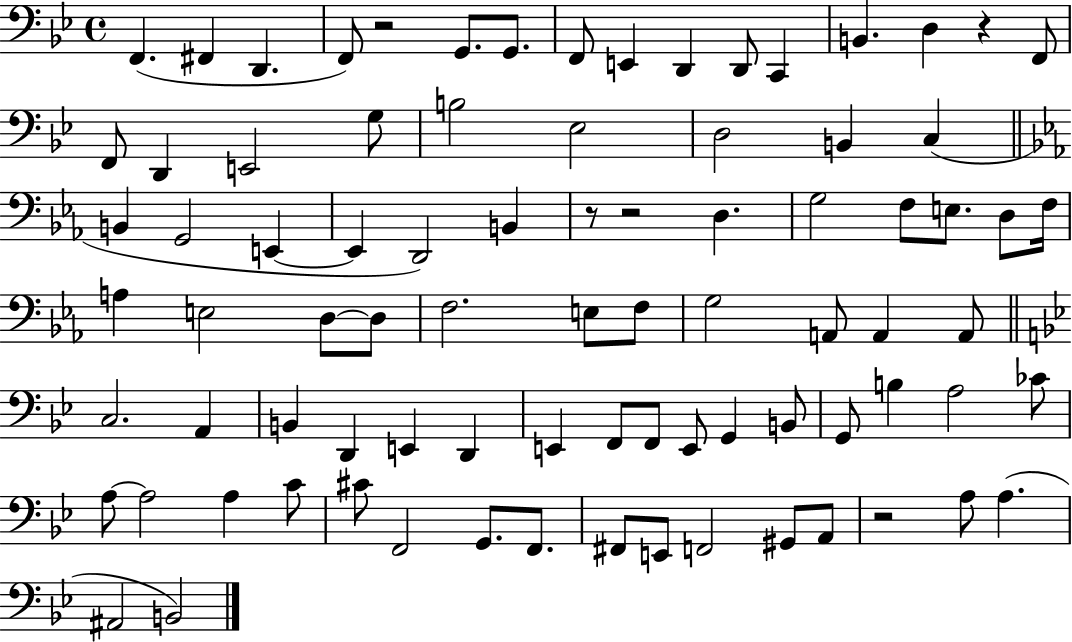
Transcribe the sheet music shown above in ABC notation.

X:1
T:
M:C
L:1/8
K:Bb clef=bass
(F,,3 ^F,,2 D,,3 | F,,) z4 G,,3/2 G,,3/2 | F,, =E,,2 D,,2 D,, C,,2 | =B,,3 D,2 z2 F,, |
F,, D,,2 =E,,4 G, | =B,4 E,4 | D,4 =B,,2 (C,2 ||
K:Eb clef=bass
=B,,2 G,,4 =E,,2- | =E,,2 D,,4) =B,,2 | z z4 D,3 | G,4 F, =E,3/2 D, F,/2 |
=A,2 =E,4 D,- D, | F,6 =E, F, | G,4 =A,, =A,,2 =A,, ||
K:Bb clef=bass
C,6 A,,2 | =B,,2 D,,2 =E,,2 D,,2 | =E,,2 F,, F,, =E,, G,,2 =B,, | G,, =B,2 A,4 _C |
A,- A,4 A,2 C | ^C F,,4 G,,3/2 F,,3/2 | ^F,, =E,, =F,,4 ^G,, A,, | z4 A, (A,3 |
^A,,4 =B,,4) |]